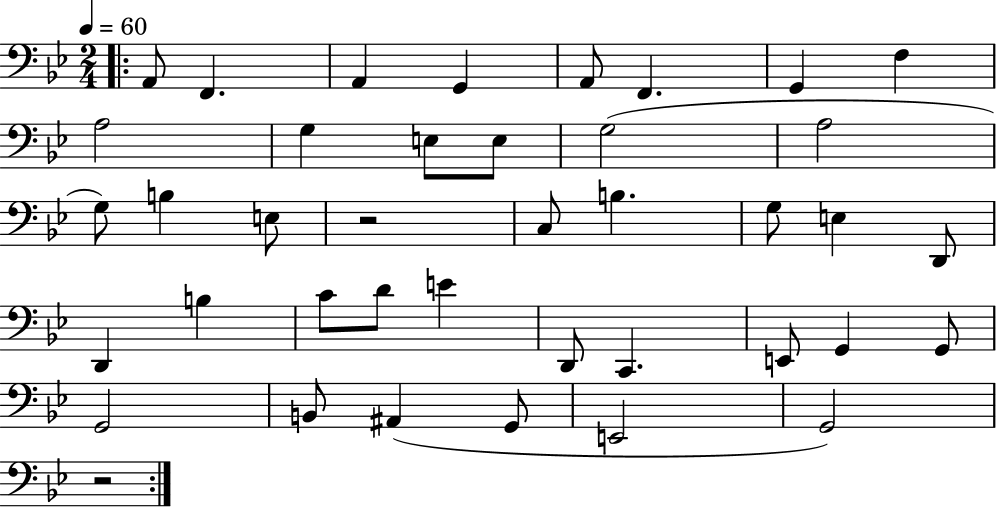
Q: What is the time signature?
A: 2/4